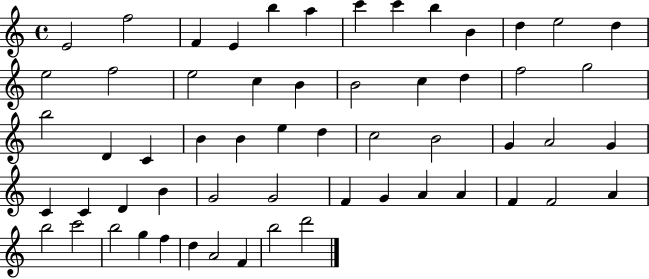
E4/h F5/h F4/q E4/q B5/q A5/q C6/q C6/q B5/q B4/q D5/q E5/h D5/q E5/h F5/h E5/h C5/q B4/q B4/h C5/q D5/q F5/h G5/h B5/h D4/q C4/q B4/q B4/q E5/q D5/q C5/h B4/h G4/q A4/h G4/q C4/q C4/q D4/q B4/q G4/h G4/h F4/q G4/q A4/q A4/q F4/q F4/h A4/q B5/h C6/h B5/h G5/q F5/q D5/q A4/h F4/q B5/h D6/h